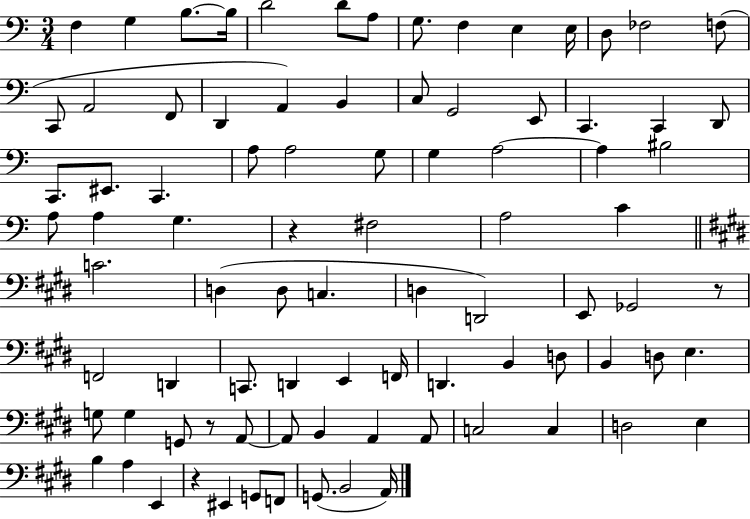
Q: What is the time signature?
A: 3/4